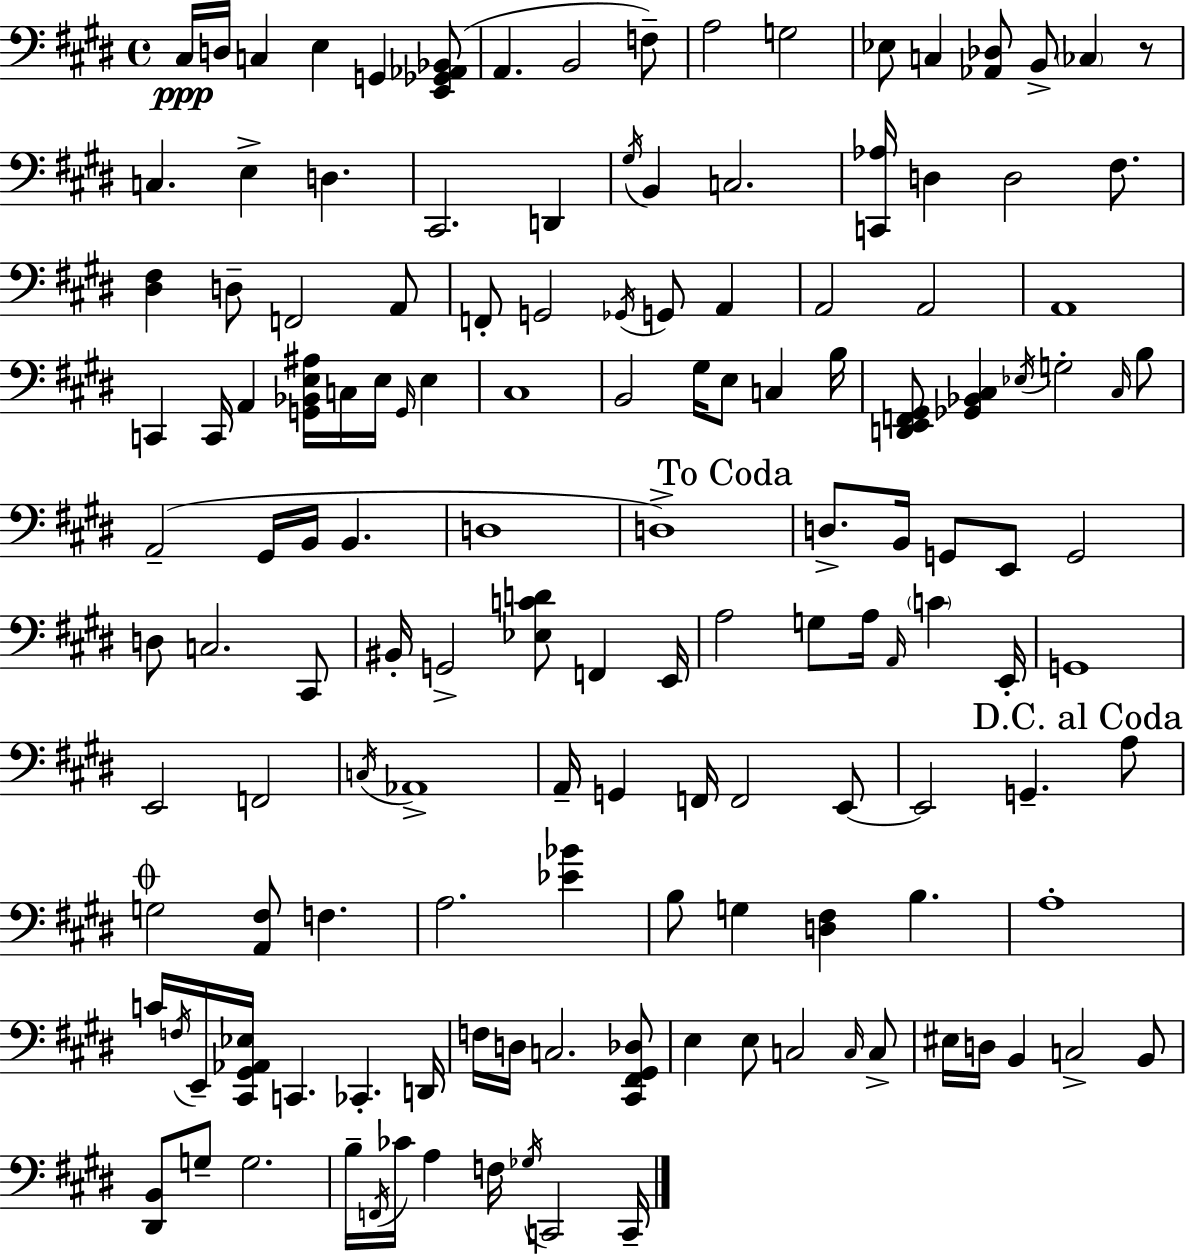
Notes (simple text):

C#3/s D3/s C3/q E3/q G2/q [E2,Gb2,Ab2,Bb2]/e A2/q. B2/h F3/e A3/h G3/h Eb3/e C3/q [Ab2,Db3]/e B2/e Cb3/q R/e C3/q. E3/q D3/q. C#2/h. D2/q {G#3/s} B2/q C3/h. [C2,Ab3]/s D3/q D3/h F#3/e. [D#3,F#3]/q D3/e F2/h A2/e F2/e G2/h {Gb2/s} G2/e A2/q A2/h A2/h A2/w C2/q C2/s A2/q [G2,Bb2,E3,A#3]/s C3/s E3/s {G2/s} E3/q C#3/w B2/h G#3/s E3/e C3/q B3/s [D2,E2,F2,G#2]/e [Gb2,Bb2,C#3]/q {Eb3/s} G3/h {C#3/s} B3/e A2/h G#2/s B2/s B2/q. D3/w D3/w D3/e. B2/s G2/e E2/e G2/h D3/e C3/h. C#2/e B#2/s G2/h [Eb3,C4,D4]/e F2/q E2/s A3/h G3/e A3/s {A2/s} C4/q E2/s G2/w E2/h F2/h {C3/s} Ab2/w A2/s G2/q F2/s F2/h E2/e E2/h G2/q. A3/e G3/h [A2,F#3]/e F3/q. A3/h. [Eb4,Bb4]/q B3/e G3/q [D3,F#3]/q B3/q. A3/w C4/s {F3/s} E2/s [C#2,G#2,Ab2,Eb3]/s C2/q. Cb2/q. D2/s F3/s D3/s C3/h. [C#2,F#2,G#2,Db3]/e E3/q E3/e C3/h {C3/s} C3/e E#3/s D3/s B2/q C3/h B2/e [D#2,B2]/e G3/e G3/h. B3/s {F2/s} Cb4/s A3/q F3/s {Gb3/s} C2/h C2/s